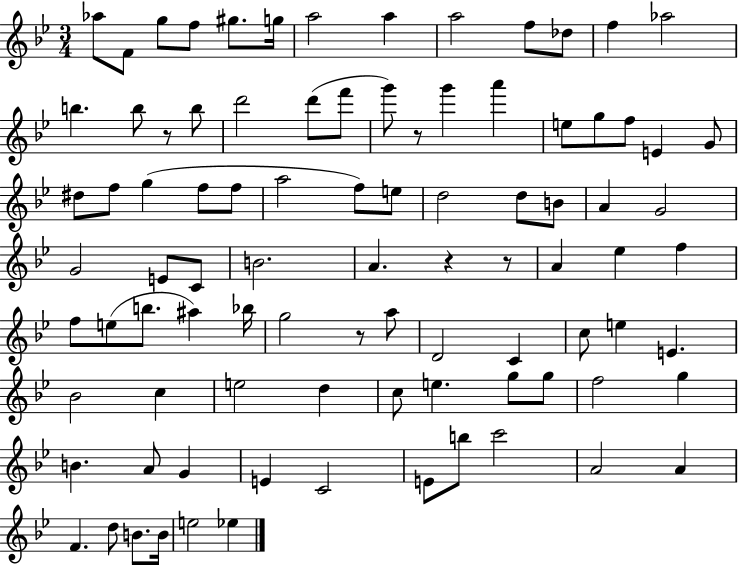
{
  \clef treble
  \numericTimeSignature
  \time 3/4
  \key bes \major
  aes''8 f'8 g''8 f''8 gis''8. g''16 | a''2 a''4 | a''2 f''8 des''8 | f''4 aes''2 | \break b''4. b''8 r8 b''8 | d'''2 d'''8( f'''8 | g'''8) r8 g'''4 a'''4 | e''8 g''8 f''8 e'4 g'8 | \break dis''8 f''8 g''4( f''8 f''8 | a''2 f''8) e''8 | d''2 d''8 b'8 | a'4 g'2 | \break g'2 e'8 c'8 | b'2. | a'4. r4 r8 | a'4 ees''4 f''4 | \break f''8 e''8( b''8. ais''4) bes''16 | g''2 r8 a''8 | d'2 c'4 | c''8 e''4 e'4. | \break bes'2 c''4 | e''2 d''4 | c''8 e''4. g''8 g''8 | f''2 g''4 | \break b'4. a'8 g'4 | e'4 c'2 | e'8 b''8 c'''2 | a'2 a'4 | \break f'4. d''8 b'8. b'16 | e''2 ees''4 | \bar "|."
}